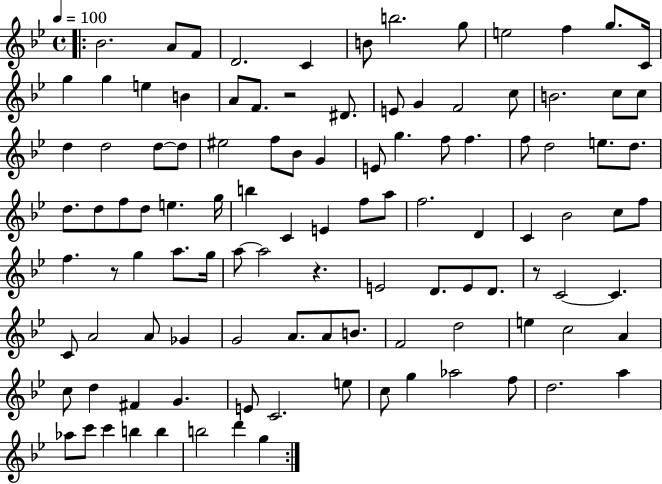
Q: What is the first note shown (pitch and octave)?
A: Bb4